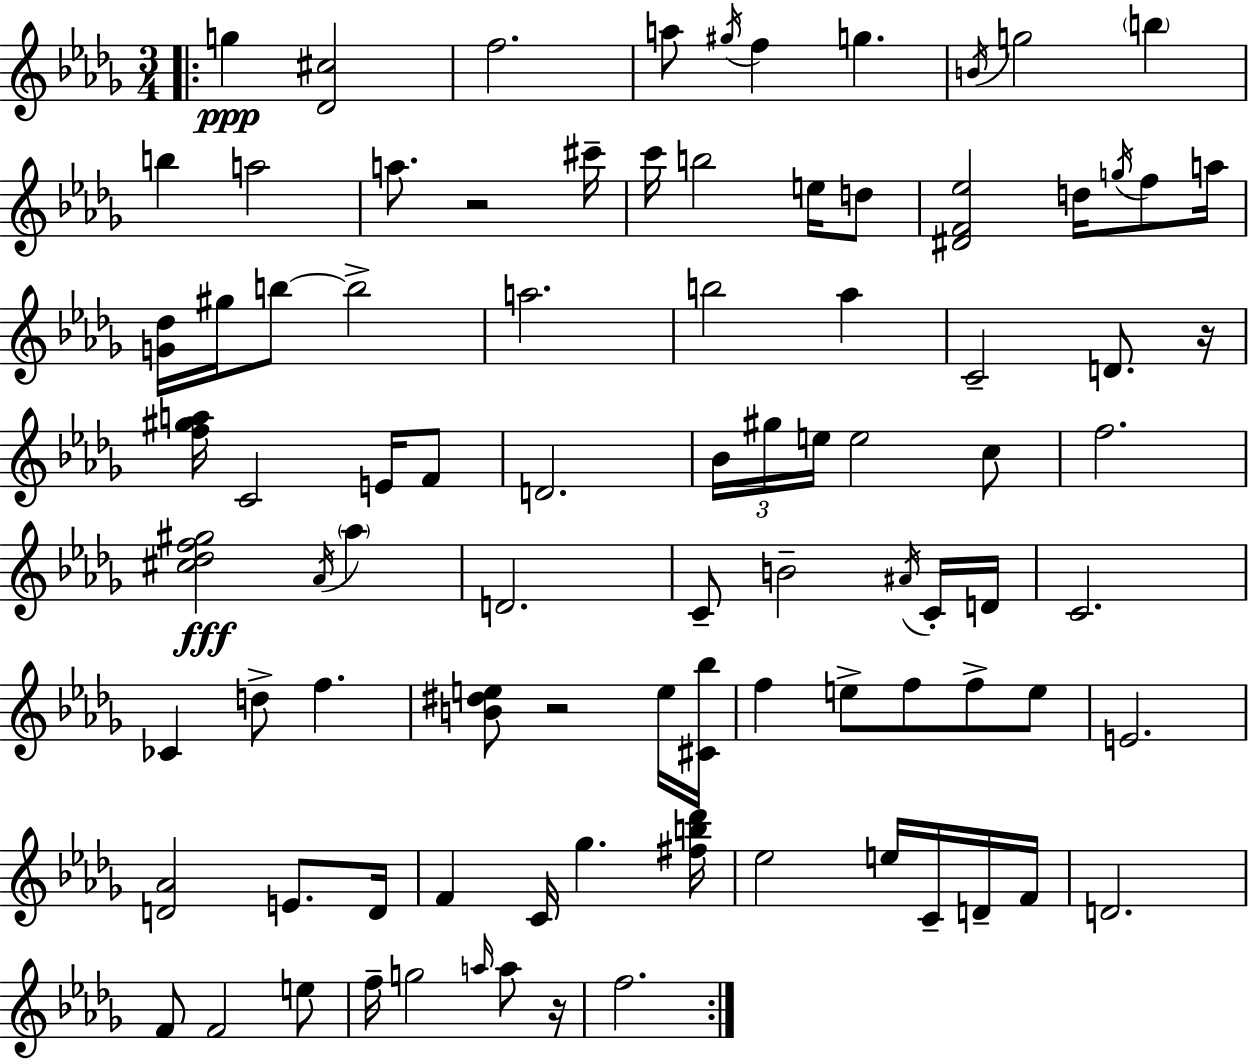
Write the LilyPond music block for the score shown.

{
  \clef treble
  \numericTimeSignature
  \time 3/4
  \key bes \minor
  \repeat volta 2 { \bar ".|:" g''4\ppp <des' cis''>2 | f''2. | a''8 \acciaccatura { gis''16 } f''4 g''4. | \acciaccatura { b'16 } g''2 \parenthesize b''4 | \break b''4 a''2 | a''8. r2 cis'''16-- | c'''16 b''2 e''16 d''8 | <dis' f' ees''>2 d''16 \acciaccatura { g''16 } f''8 a''16 | \break <g' des''>16 gis''16 b''8~ b''2-> | a''2. | b''2 aes''4 | c'2-- d'8. r16 | \break <f'' gis'' a''>16 c'2 e'16 f'8 | d'2. | \tuplet 3/2 { bes'16 gis''16 e''16 } e''2 c''8 | f''2. | \break <cis'' des'' f'' gis''>2\fff \acciaccatura { aes'16 } \parenthesize aes''4 | d'2. | c'8-- b'2-- \acciaccatura { ais'16 } c'16-. d'16 | c'2. | \break ces'4 d''8-> f''4. | <b' dis'' e''>8 r2 e''16 <cis' bes''>16 | f''4 e''8-> f''8 f''8-> e''8 | e'2. | \break <d' aes'>2 e'8. d'16 | f'4 c'16 ges''4. <fis'' b'' des'''>16 | ees''2 e''16 c'16-- d'16-- f'16 | d'2. | \break f'8 f'2 e''8 | f''16-- g''2 \grace { a''16 } a''8 r16 | f''2. | }
}